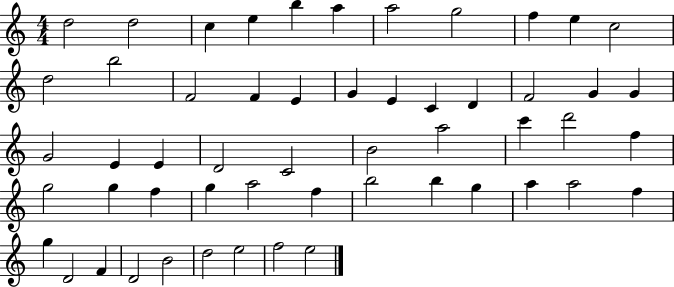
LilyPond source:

{
  \clef treble
  \numericTimeSignature
  \time 4/4
  \key c \major
  d''2 d''2 | c''4 e''4 b''4 a''4 | a''2 g''2 | f''4 e''4 c''2 | \break d''2 b''2 | f'2 f'4 e'4 | g'4 e'4 c'4 d'4 | f'2 g'4 g'4 | \break g'2 e'4 e'4 | d'2 c'2 | b'2 a''2 | c'''4 d'''2 f''4 | \break g''2 g''4 f''4 | g''4 a''2 f''4 | b''2 b''4 g''4 | a''4 a''2 f''4 | \break g''4 d'2 f'4 | d'2 b'2 | d''2 e''2 | f''2 e''2 | \break \bar "|."
}